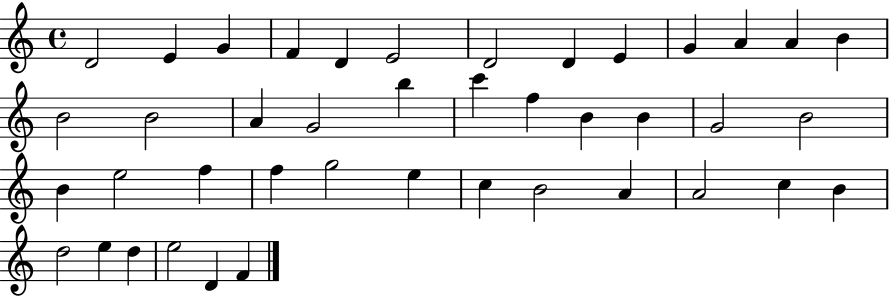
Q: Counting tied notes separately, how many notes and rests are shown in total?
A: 42